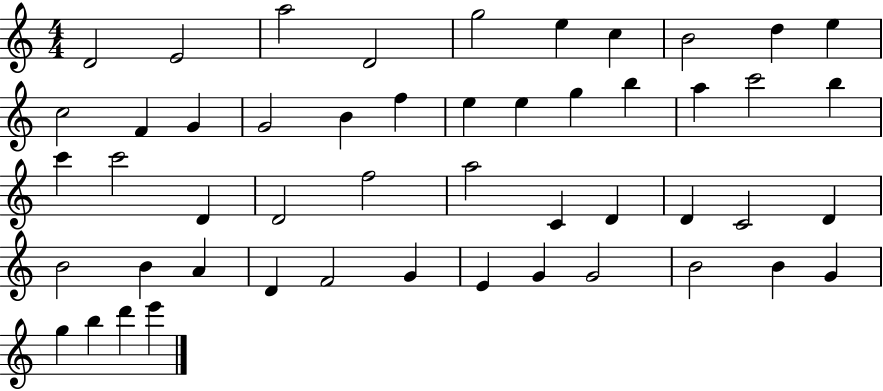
{
  \clef treble
  \numericTimeSignature
  \time 4/4
  \key c \major
  d'2 e'2 | a''2 d'2 | g''2 e''4 c''4 | b'2 d''4 e''4 | \break c''2 f'4 g'4 | g'2 b'4 f''4 | e''4 e''4 g''4 b''4 | a''4 c'''2 b''4 | \break c'''4 c'''2 d'4 | d'2 f''2 | a''2 c'4 d'4 | d'4 c'2 d'4 | \break b'2 b'4 a'4 | d'4 f'2 g'4 | e'4 g'4 g'2 | b'2 b'4 g'4 | \break g''4 b''4 d'''4 e'''4 | \bar "|."
}